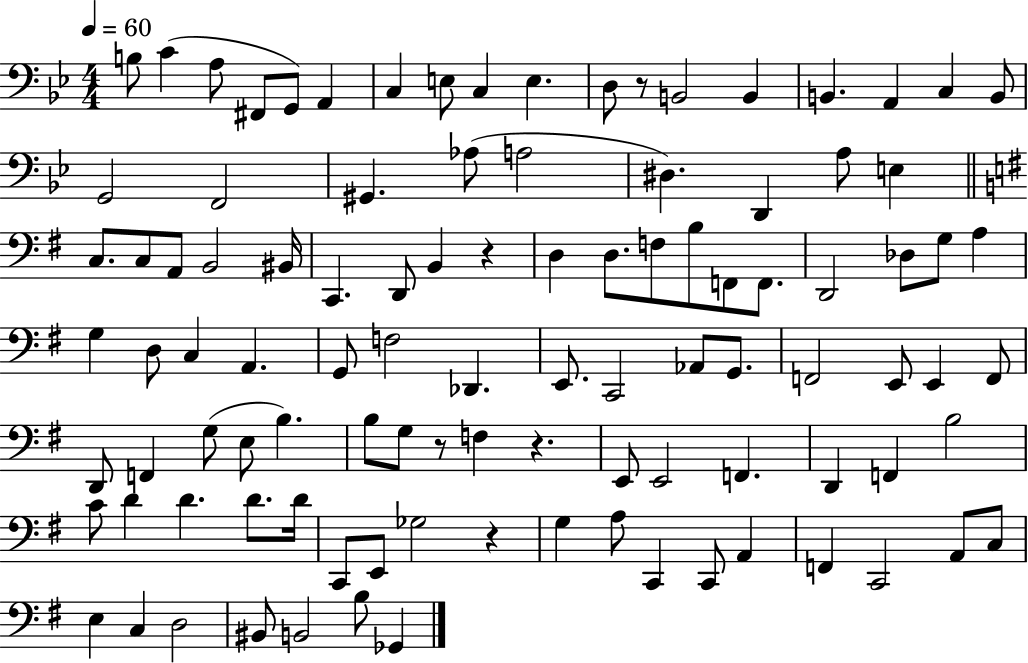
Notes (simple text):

B3/e C4/q A3/e F#2/e G2/e A2/q C3/q E3/e C3/q E3/q. D3/e R/e B2/h B2/q B2/q. A2/q C3/q B2/e G2/h F2/h G#2/q. Ab3/e A3/h D#3/q. D2/q A3/e E3/q C3/e. C3/e A2/e B2/h B#2/s C2/q. D2/e B2/q R/q D3/q D3/e. F3/e B3/e F2/e F2/e. D2/h Db3/e G3/e A3/q G3/q D3/e C3/q A2/q. G2/e F3/h Db2/q. E2/e. C2/h Ab2/e G2/e. F2/h E2/e E2/q F2/e D2/e F2/q G3/e E3/e B3/q. B3/e G3/e R/e F3/q R/q. E2/e E2/h F2/q. D2/q F2/q B3/h C4/e D4/q D4/q. D4/e. D4/s C2/e E2/e Gb3/h R/q G3/q A3/e C2/q C2/e A2/q F2/q C2/h A2/e C3/e E3/q C3/q D3/h B#2/e B2/h B3/e Gb2/q